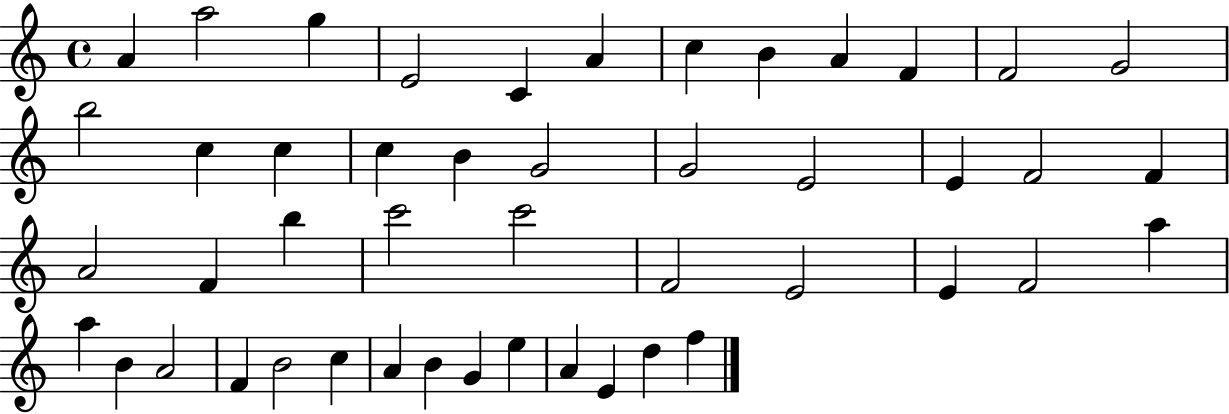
X:1
T:
M:C
L:1/8
K:C
A2 a4 g2 | E4 C2 A2 | c2 B2 A2 F2 | F4 G4 |
b4 c2 c2 | c2 B2 G4 | G4 E4 | E2 F4 F2 |
A4 F2 b2 | c'4 c'4 | F4 E4 | E2 F4 a2 |
a2 B2 A4 | F2 B4 c2 | A2 B2 G2 e2 | A2 E2 d2 f2 |]